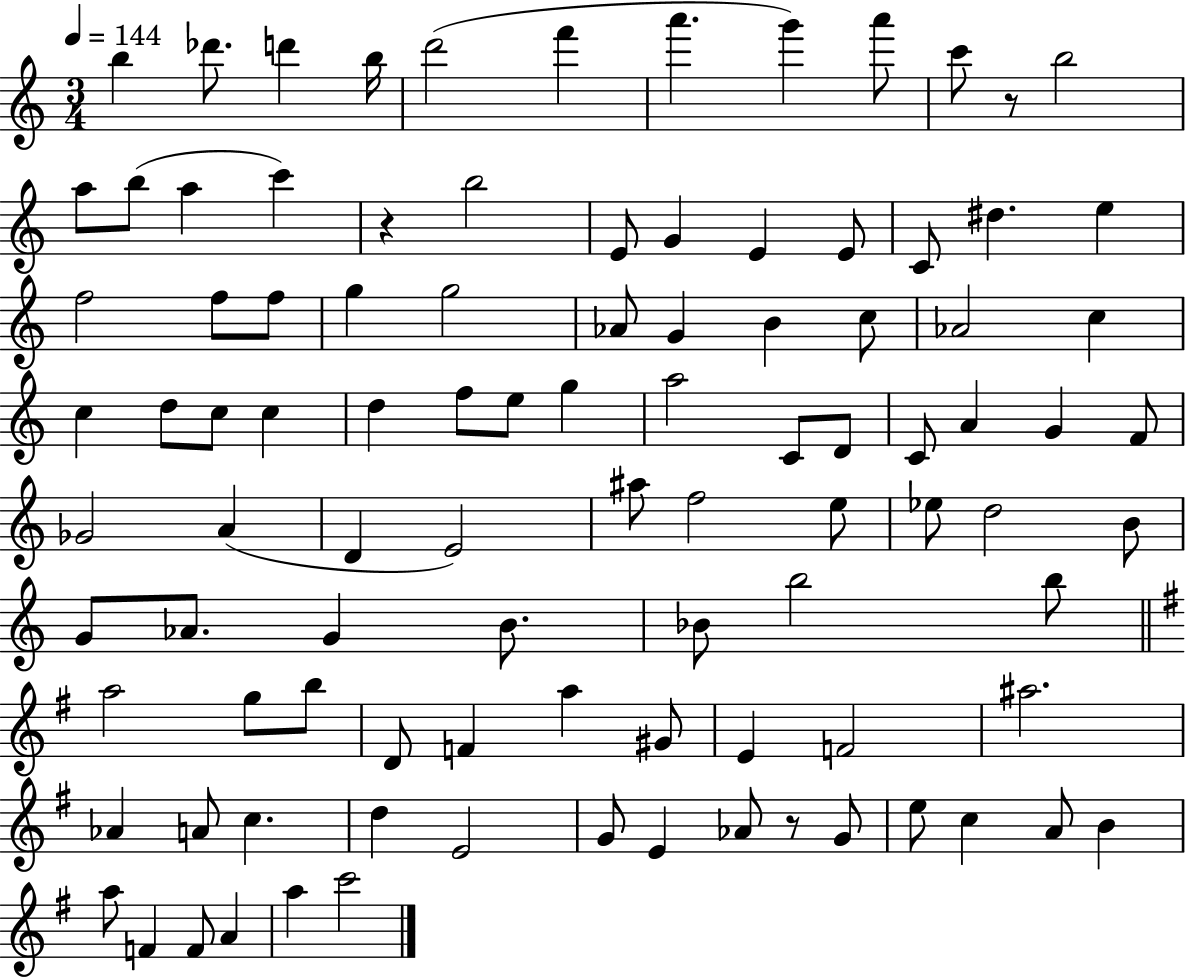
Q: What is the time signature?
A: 3/4